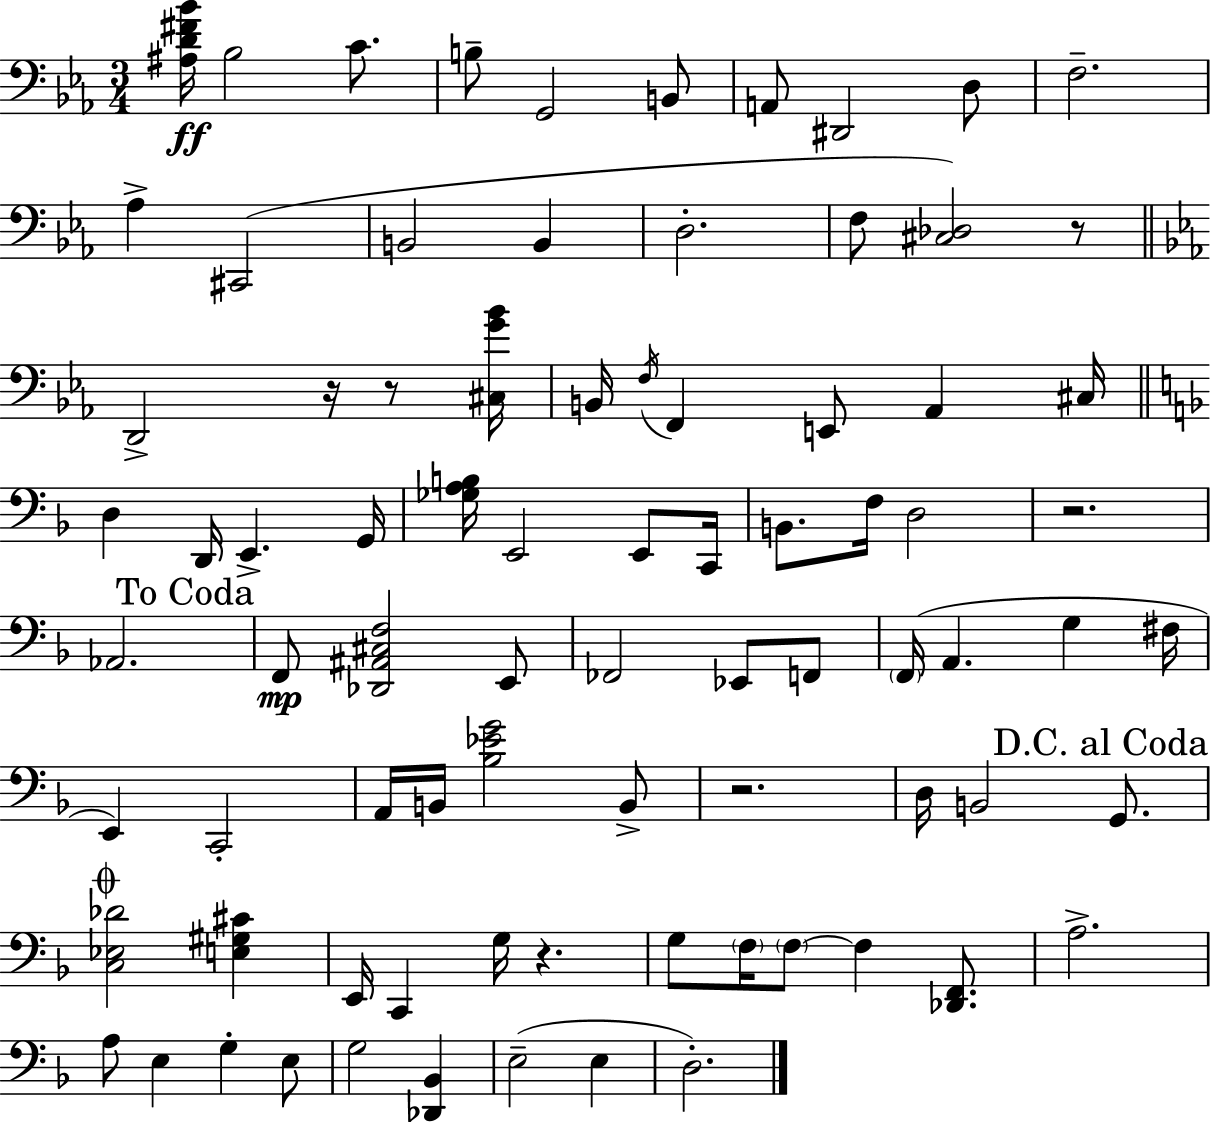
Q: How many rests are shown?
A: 6